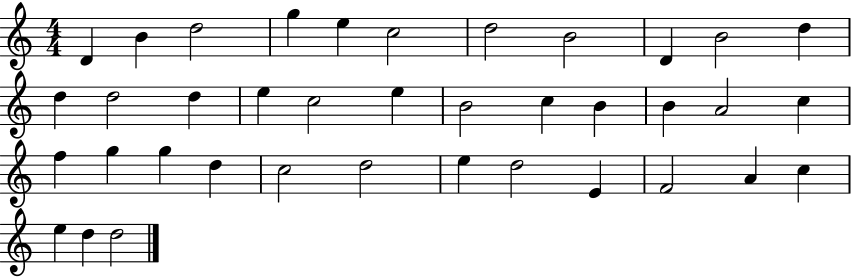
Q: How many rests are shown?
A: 0